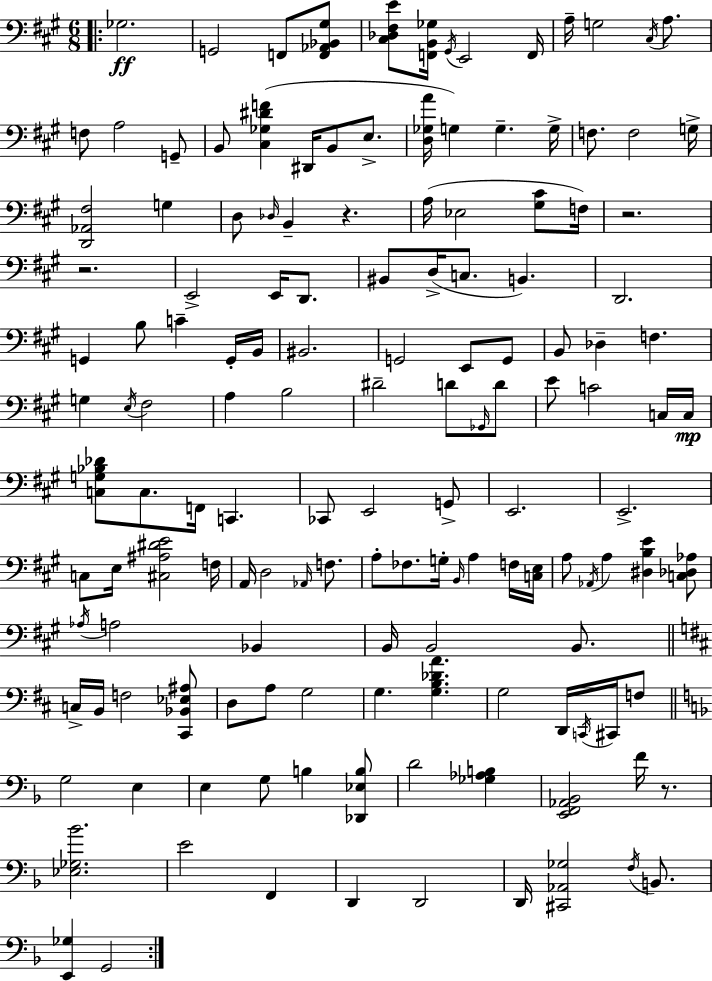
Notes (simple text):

Gb3/h. G2/h F2/e [F2,Ab2,Bb2,G#3]/e [C#3,Db3,F#3,E4]/e [F2,B2,Gb3]/s {G#2/s} E2/h F2/s A3/s G3/h {C#3/s} A3/e. F3/e A3/h G2/e B2/e [C#3,Gb3,D#4,F4]/q D#2/s B2/e E3/e. [D3,Gb3,A4]/s G3/q G3/q. G3/s F3/e. F3/h G3/s [D2,Ab2,F#3]/h G3/q D3/e {Db3/s} B2/q R/q. A3/s Eb3/h [G#3,C#4]/e F3/s R/h. R/h. E2/h E2/s D2/e. B#2/e D3/s C3/e. B2/q. D2/h. G2/q B3/e C4/q G2/s B2/s B#2/h. G2/h E2/e G2/e B2/e Db3/q F3/q. G3/q {E3/s} F#3/h A3/q B3/h D#4/h D4/e {Gb2/s} D4/e E4/e C4/h C3/s C3/s [C3,G3,Bb3,Db4]/e C3/e. F2/s C2/q. Cb2/e E2/h G2/e E2/h. E2/h. C3/e E3/s [C#3,A#3,D#4,E4]/h F3/s A2/s D3/h {Ab2/s} F3/e. A3/e Fb3/e. G3/s {B2/s} A3/q F3/s [C3,E3]/s A3/e {Ab2/s} A3/q [D#3,B3,E4]/q [C3,Db3,Ab3]/e {Ab3/s} A3/h Bb2/q B2/s B2/h B2/e. C3/s B2/s F3/h [C#2,Bb2,Eb3,A#3]/e D3/e A3/e G3/h G3/q. [G3,B3,Db4,A4]/q. G3/h D2/s {C2/s} C#2/s F3/e G3/h E3/q E3/q G3/e B3/q [Db2,Eb3,B3]/e D4/h [Gb3,Ab3,B3]/q [E2,F2,Ab2,Bb2]/h F4/s R/e. [Eb3,Gb3,Bb4]/h. E4/h F2/q D2/q D2/h D2/s [C#2,Ab2,Gb3]/h {F3/s} B2/e. [E2,Gb3]/q G2/h